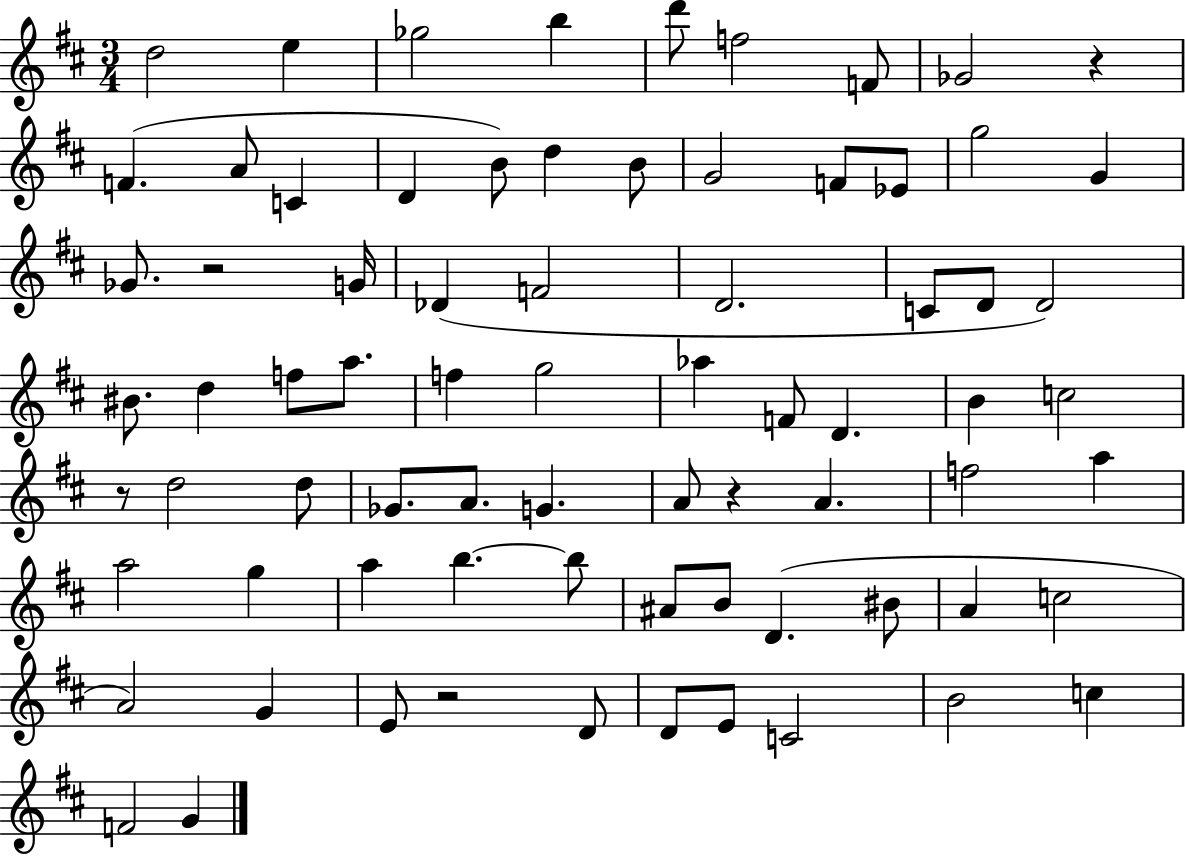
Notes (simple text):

D5/h E5/q Gb5/h B5/q D6/e F5/h F4/e Gb4/h R/q F4/q. A4/e C4/q D4/q B4/e D5/q B4/e G4/h F4/e Eb4/e G5/h G4/q Gb4/e. R/h G4/s Db4/q F4/h D4/h. C4/e D4/e D4/h B#4/e. D5/q F5/e A5/e. F5/q G5/h Ab5/q F4/e D4/q. B4/q C5/h R/e D5/h D5/e Gb4/e. A4/e. G4/q. A4/e R/q A4/q. F5/h A5/q A5/h G5/q A5/q B5/q. B5/e A#4/e B4/e D4/q. B#4/e A4/q C5/h A4/h G4/q E4/e R/h D4/e D4/e E4/e C4/h B4/h C5/q F4/h G4/q